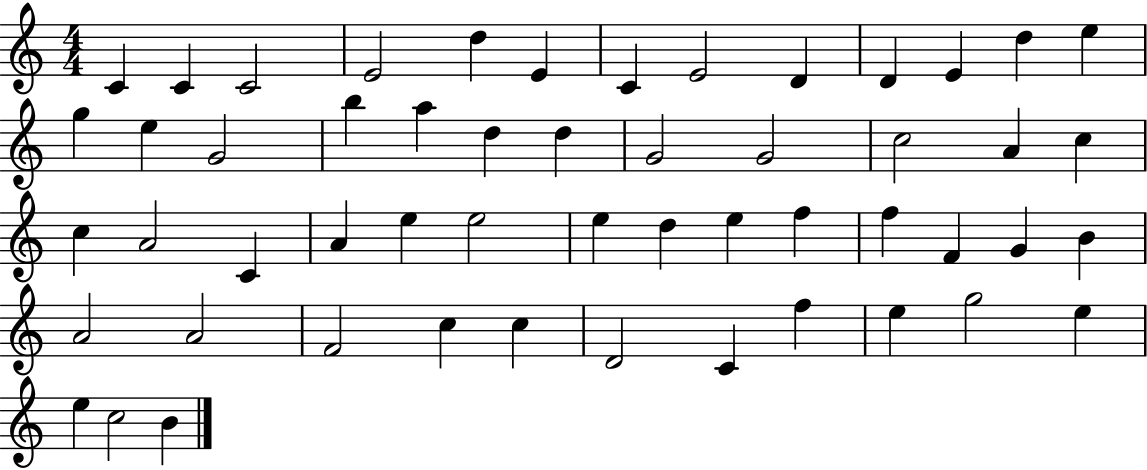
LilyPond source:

{
  \clef treble
  \numericTimeSignature
  \time 4/4
  \key c \major
  c'4 c'4 c'2 | e'2 d''4 e'4 | c'4 e'2 d'4 | d'4 e'4 d''4 e''4 | \break g''4 e''4 g'2 | b''4 a''4 d''4 d''4 | g'2 g'2 | c''2 a'4 c''4 | \break c''4 a'2 c'4 | a'4 e''4 e''2 | e''4 d''4 e''4 f''4 | f''4 f'4 g'4 b'4 | \break a'2 a'2 | f'2 c''4 c''4 | d'2 c'4 f''4 | e''4 g''2 e''4 | \break e''4 c''2 b'4 | \bar "|."
}